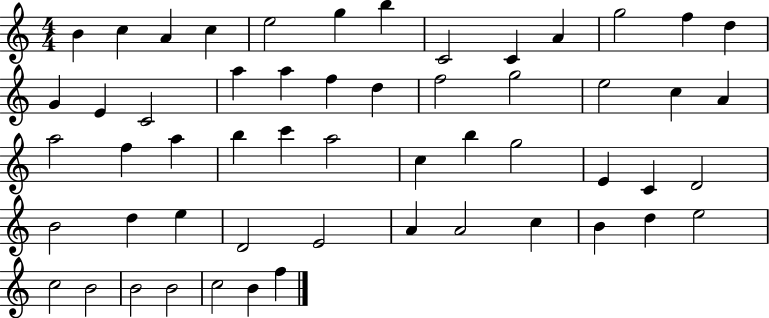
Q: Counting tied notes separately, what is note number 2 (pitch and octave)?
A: C5